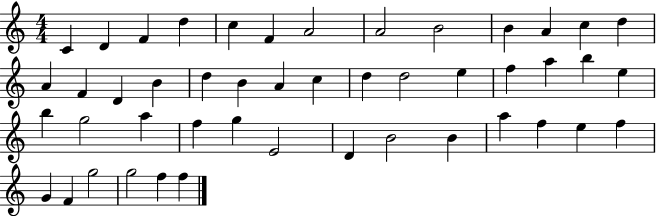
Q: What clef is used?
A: treble